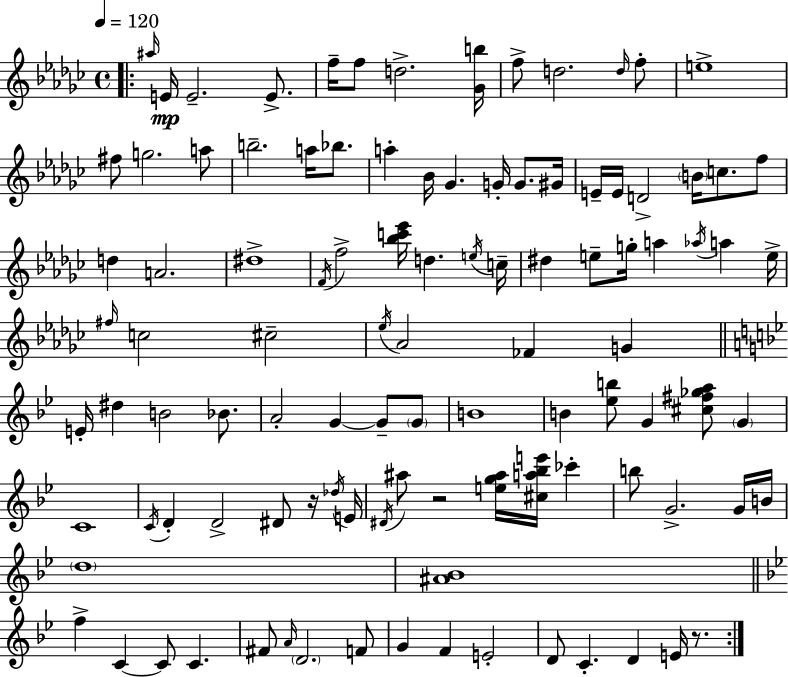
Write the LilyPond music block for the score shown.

{
  \clef treble
  \time 4/4
  \defaultTimeSignature
  \key ees \minor
  \tempo 4 = 120
  \repeat volta 2 { \bar ".|:" \grace { ais''16 }\mp e'16 e'2.-- e'8.-> | f''16-- f''8 d''2.-> <ges' b''>16 | f''8-> d''2. \grace { d''16 } f''8-. | e''1-> | \break fis''8 g''2. a''8 | b''2.-- a''16 bes''8. | a''4-. bes'16 ges'4. g'16-. g'8. gis'16 | e'16-- e'16 d'2-> \parenthesize b'16 c''8. f''8 | \break d''4 a'2. | dis''1-> | \acciaccatura { f'16 } f''2-> <bes'' c''' ees'''>16 d''4. \acciaccatura { e''16 } c''16-- | dis''4 e''8-- g''16-. a''4 \acciaccatura { aes''16 } a''4 e''16-> | \break \grace { fis''16 } c''2 cis''2-- | \acciaccatura { ees''16 } aes'2 fes'4 g'4 | \bar "||" \break \key bes \major e'16-. dis''4 b'2 bes'8. | a'2-. g'4~ g'8-- \parenthesize g'8 | b'1 | b'4 <ees'' b''>8 g'4 <cis'' fis'' ges'' a''>8 \parenthesize g'4 | \break c'1 | \acciaccatura { c'16 } d'4-. d'2-> dis'8 r16 \acciaccatura { des''16 } e'16 | \acciaccatura { dis'16 } ais''8 r2 <e'' g'' ais''>16 <cis'' a'' bes'' e'''>16 ces'''4-. | b''8 g'2.-> g'16 b'16 | \break \parenthesize d''1 | <ais' bes'>1 | \bar "||" \break \key bes \major f''4-> c'4~ c'8 c'4. | fis'8 \grace { a'16 } \parenthesize d'2. f'8 | g'4 f'4 e'2-. | d'8 c'4.-. d'4 e'16 r8. | \break }
}